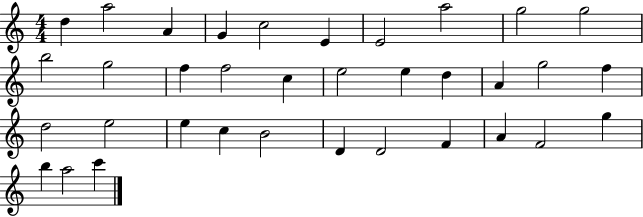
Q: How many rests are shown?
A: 0